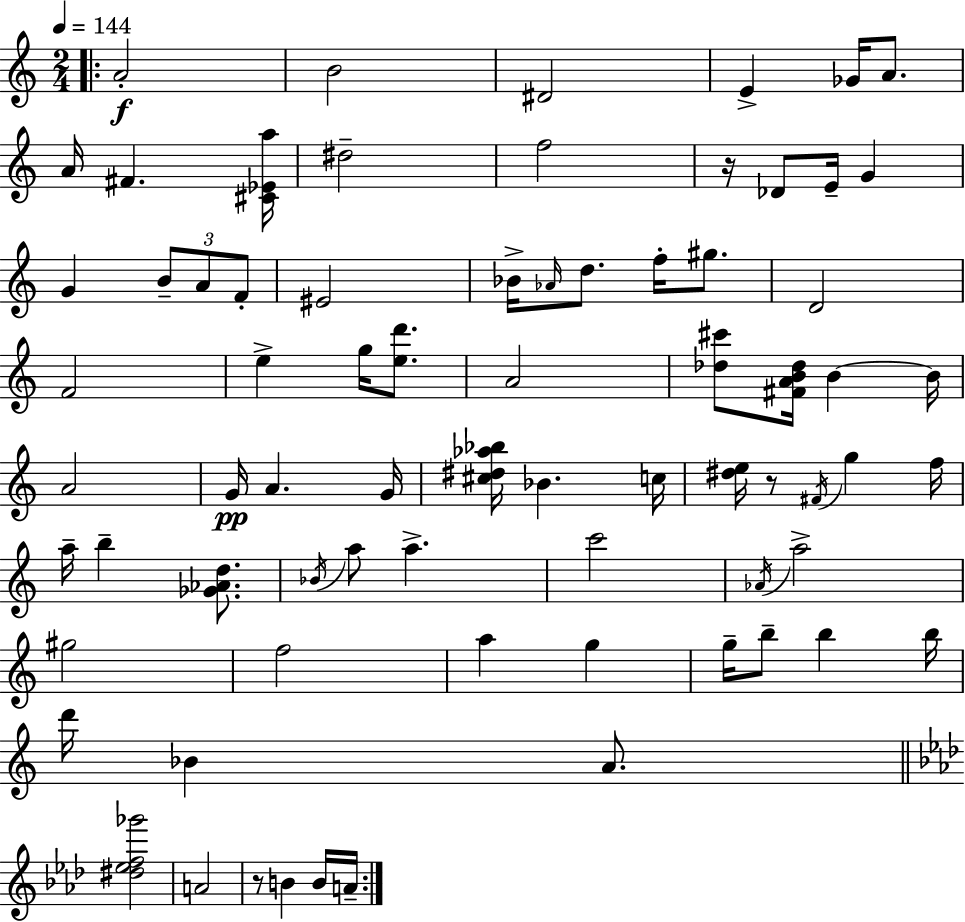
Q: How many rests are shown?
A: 3